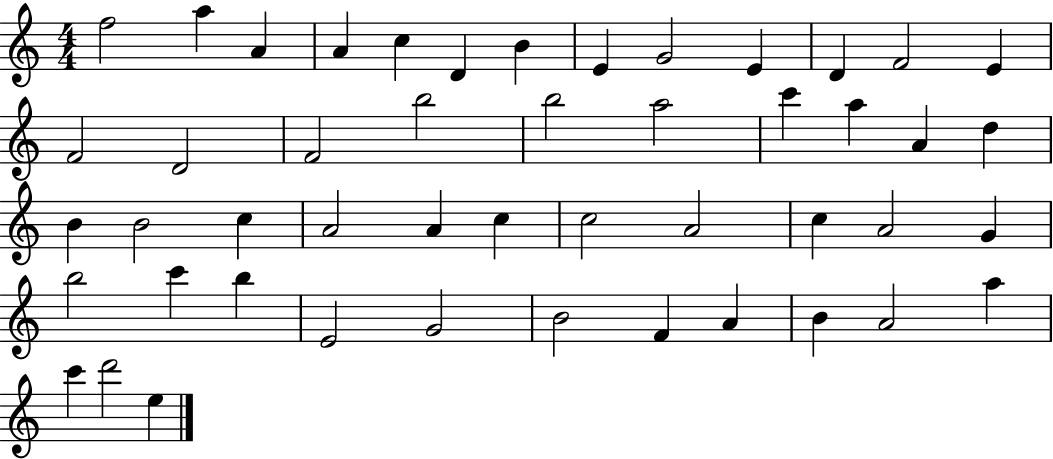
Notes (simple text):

F5/h A5/q A4/q A4/q C5/q D4/q B4/q E4/q G4/h E4/q D4/q F4/h E4/q F4/h D4/h F4/h B5/h B5/h A5/h C6/q A5/q A4/q D5/q B4/q B4/h C5/q A4/h A4/q C5/q C5/h A4/h C5/q A4/h G4/q B5/h C6/q B5/q E4/h G4/h B4/h F4/q A4/q B4/q A4/h A5/q C6/q D6/h E5/q